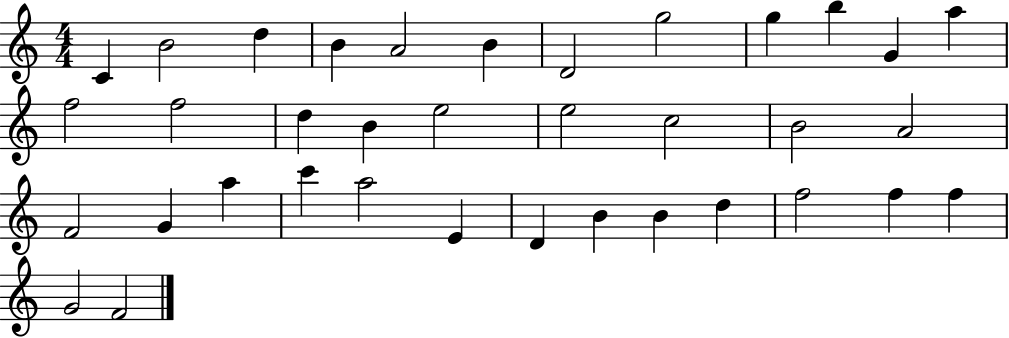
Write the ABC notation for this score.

X:1
T:
M:4/4
L:1/8
K:C
C2 B4 d2 | B2 A4 B2 | D4 g4 | g2 b2 G2 a2 |
f4 f4 | d2 B2 e4 | e4 c4 | B4 A4 |
F4 G2 a2 | c'2 a4 E2 | D2 B2 B2 d2 | f4 f2 f2 |
G4 F4 |]